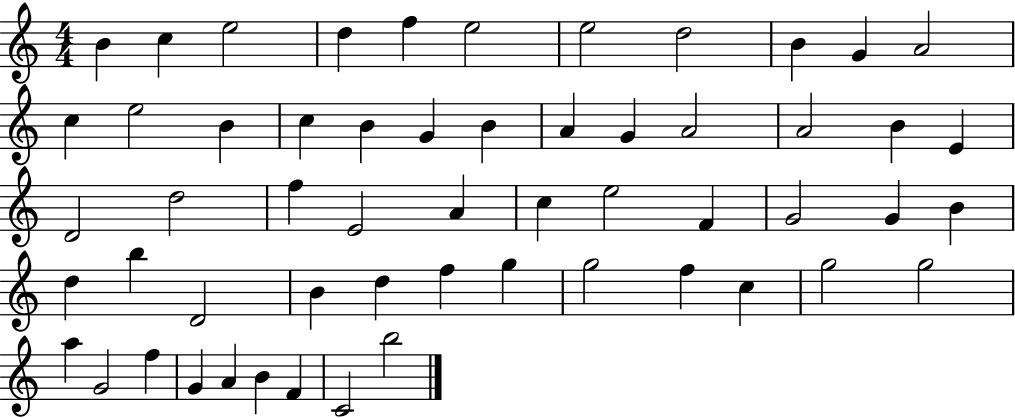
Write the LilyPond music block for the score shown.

{
  \clef treble
  \numericTimeSignature
  \time 4/4
  \key c \major
  b'4 c''4 e''2 | d''4 f''4 e''2 | e''2 d''2 | b'4 g'4 a'2 | \break c''4 e''2 b'4 | c''4 b'4 g'4 b'4 | a'4 g'4 a'2 | a'2 b'4 e'4 | \break d'2 d''2 | f''4 e'2 a'4 | c''4 e''2 f'4 | g'2 g'4 b'4 | \break d''4 b''4 d'2 | b'4 d''4 f''4 g''4 | g''2 f''4 c''4 | g''2 g''2 | \break a''4 g'2 f''4 | g'4 a'4 b'4 f'4 | c'2 b''2 | \bar "|."
}